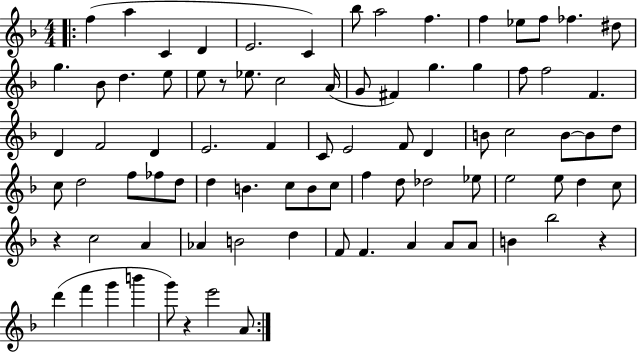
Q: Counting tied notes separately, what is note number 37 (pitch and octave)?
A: F4